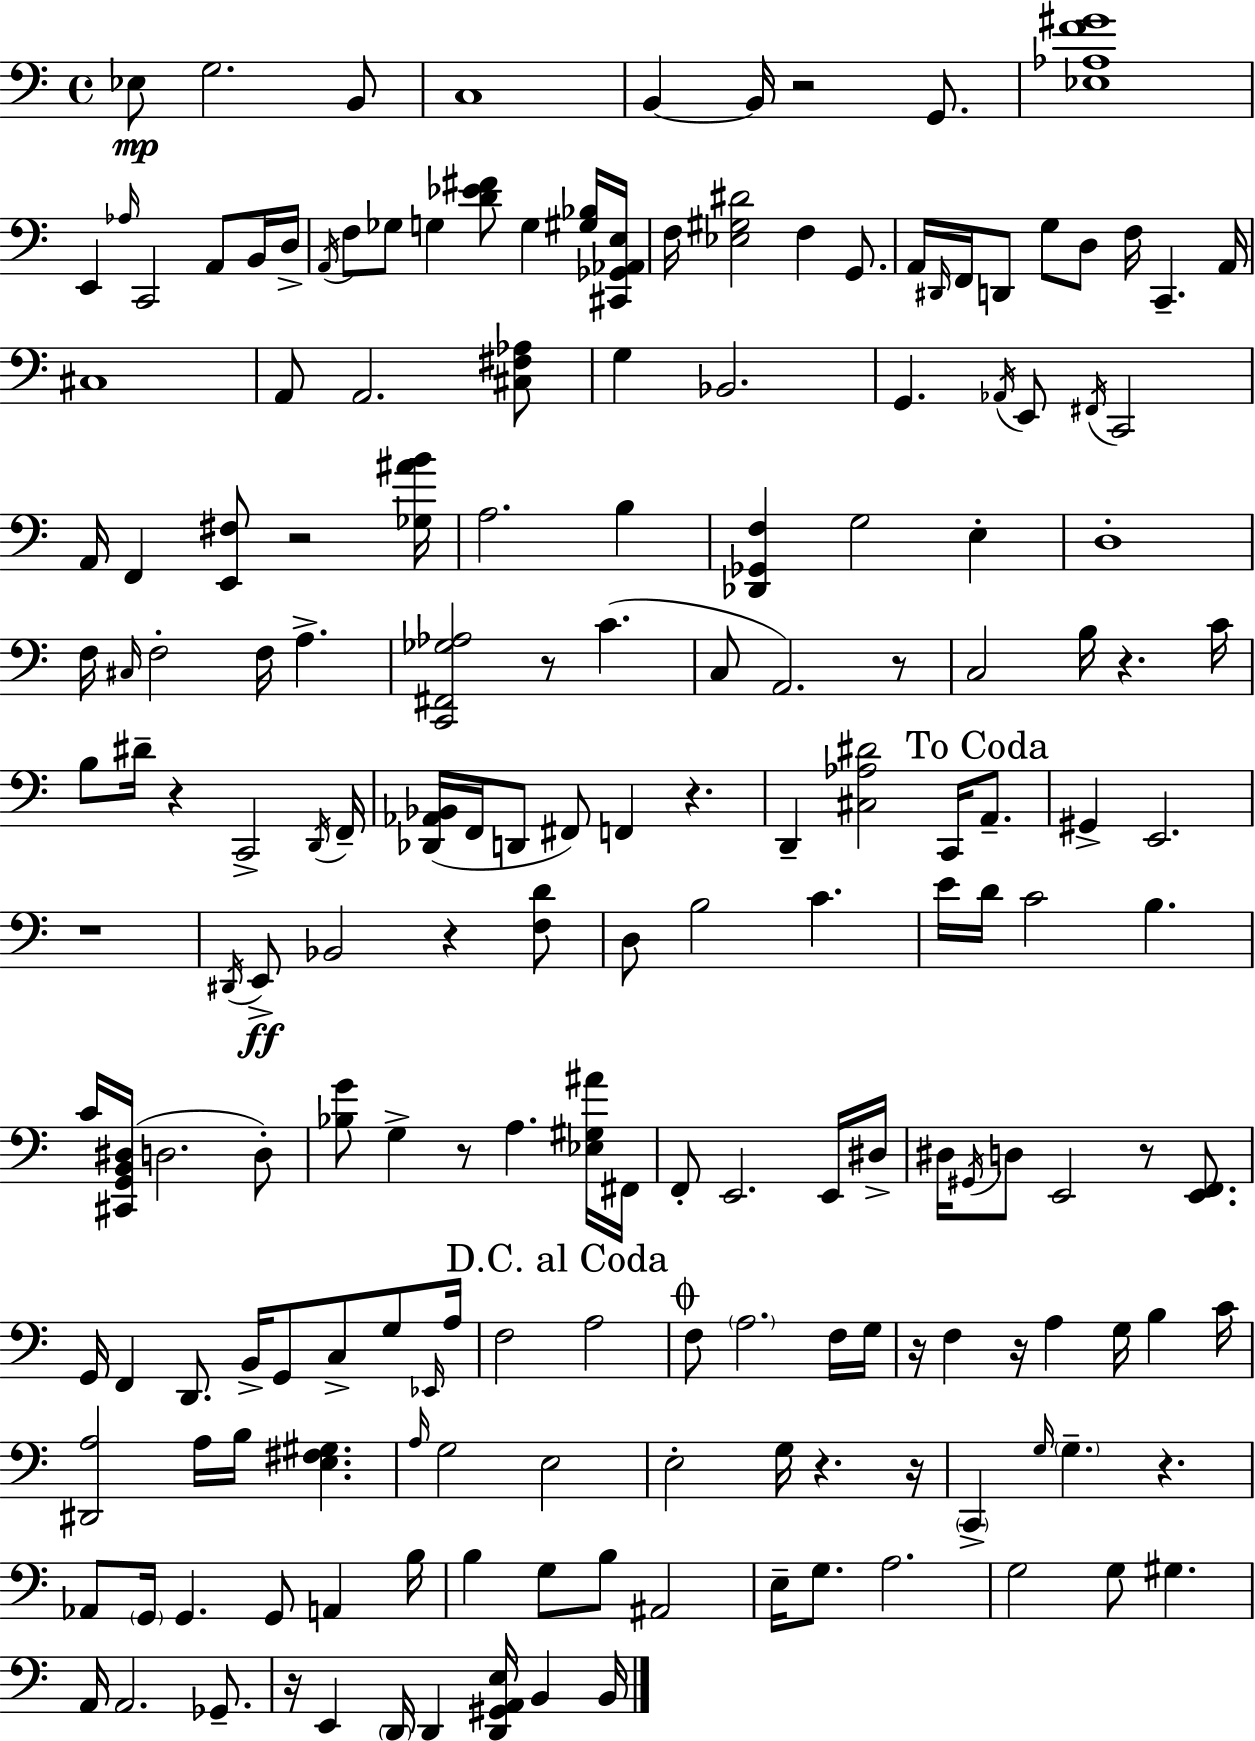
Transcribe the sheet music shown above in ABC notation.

X:1
T:
M:C
L:1/8
K:C clef=bass
!mp!_E, G,6 B,, | C,8 | B,,2- B,,/2 z4 G,,3/2 | [_E,_A,F^G]8 |
E,,2 {_A,/2} C,,4 =A,, B,,/2 !accent!D,/2 | {/A,,/2} F, _G, =G,2 [D_E^F] =G,2 [^G,_B,]/2 [^C,,_G,,_A,,=E,]/2 | F,/2 [_E,^G,^D]4 F,2 =G,,3/2 | A,,/2 {^D,,/2} F,,/2 =D,, G, =D, F,/2 !tenuto!C,,3 A,,/2 |
^C,8 | A,, A,,6 [^C,^F,_A,] | G,2 _B,,6 | G,,3 {/_A,,/2} E,, {/^F,,/2} C,,4 |
A,,/2 F,,2 [E,,^F,] z4 [_G,^AB]/2 | A,6 B,2 | [_D,,_G,,F,]2 =G,4 .E,2 | .D,8 |
F,/2 {^C,/2} .F,4 F,/2 !accent!A,3 | [C,,^F,,_G,_A,]4 z (C3 | C, A,,6) z | C,4 B,/2 z3 C/2 |
B, !tenuto!^D/2 z2 !accent!C,,4 {/=D,,/2} !tenuto!F,,/2 | ([_D,,_A,,_B,,]/2 F,,/2 =D,, ^F,,) =F,,2 z3 | !tenuto!D,,2 [^C,_A,^D]4 =C,,/2 !tenuto!=A,,3/2 "^To Coda"| !accent!^G,,2 E,,6 |
z8 | {/^D,,/2} !ff!!accent!E,, _B,,4 z2 [F,=D] | D, B,4 C3 | E/2 D/2 C4 B,3 |
C/2 ([^C,,G,,B,,^D,]/2 =D,6 .=D,) | [_B,G] !accent!G,2 z A,3 [_E,^G,^A]/2 ^F,,/2 | .F,, E,,6 E,,/2 !accent!^D,/2 | ^D,/2 {/^G,,/2} =D, E,,4 z [E,,F,,]3/2 |
G,,/2 F,,2 D,,3/2 !accent!B,,/2 G,, !accent!C, G, {_E,,/2} A,/2 | F,4 A,4 "^D.C. al Coda"| !coda!F, A,6 F,/2 G,/2 | z/2 F,2 z/2 A,2 G,/2 B,2 C/2 |
[^D,,A,]4 A,/2 B,/2 [E,^F,^G,]3 | {A,/2} G,4 E,4 | .E,4 G,/2 z3 z/2 | !accent!C,,2 {G,/2} !tenuto!G,3 z3 |
_A,, G,,/2 G,,3 G,, =A,,2 B,/2 | B,2 G, B, ^A,,4 | !tenuto!E,/2 G,3/2 A,6 | G,4 G, ^G,3 |
A,,/2 A,,6 !tenuto!_G,,3/2 | z/2 E,,2 D,,/2 D,,2 [D,,^G,,A,,E,]/2 B,,2 B,,/2 |]